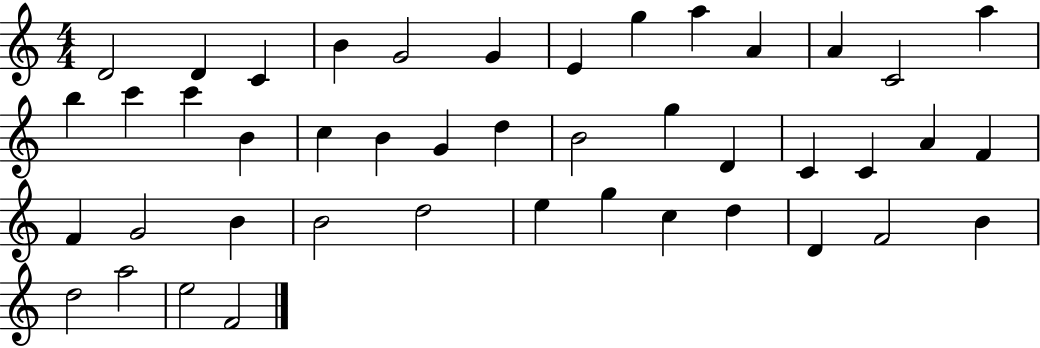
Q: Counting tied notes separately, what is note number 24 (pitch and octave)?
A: D4